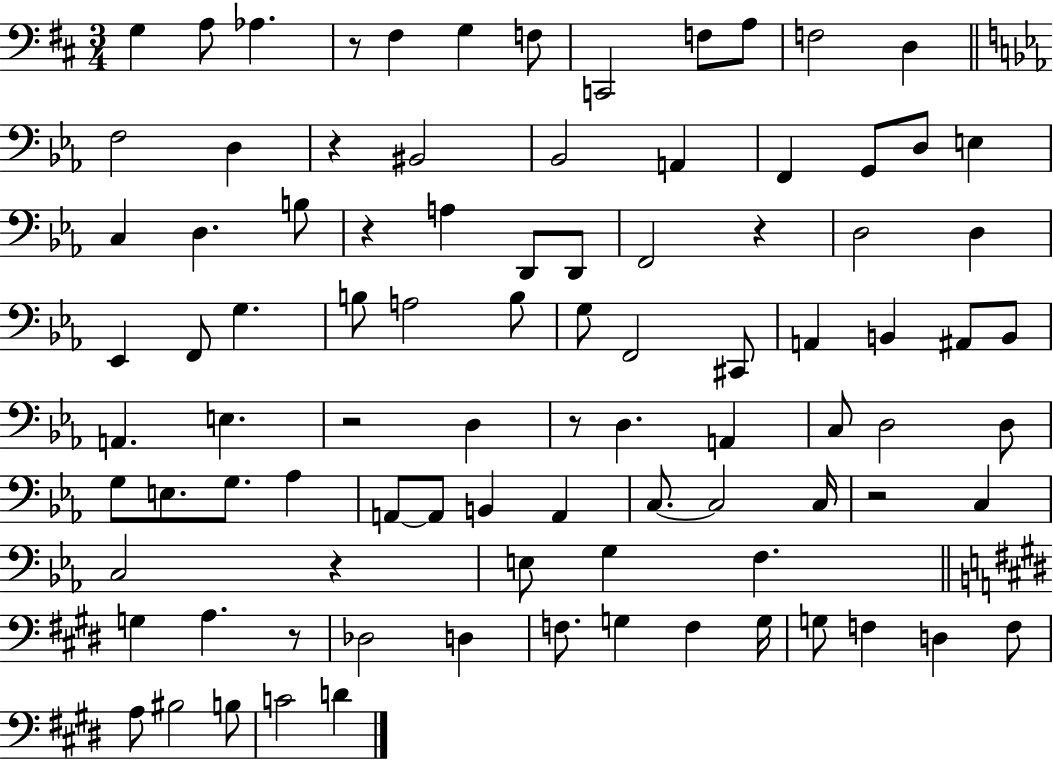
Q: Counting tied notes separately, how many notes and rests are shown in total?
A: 92